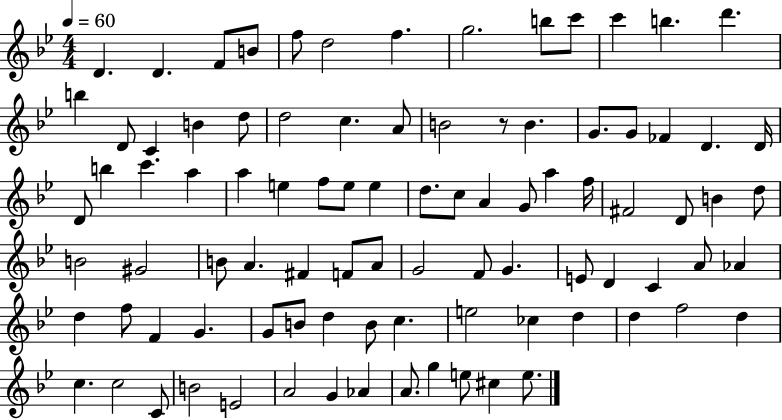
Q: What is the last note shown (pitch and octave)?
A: E5